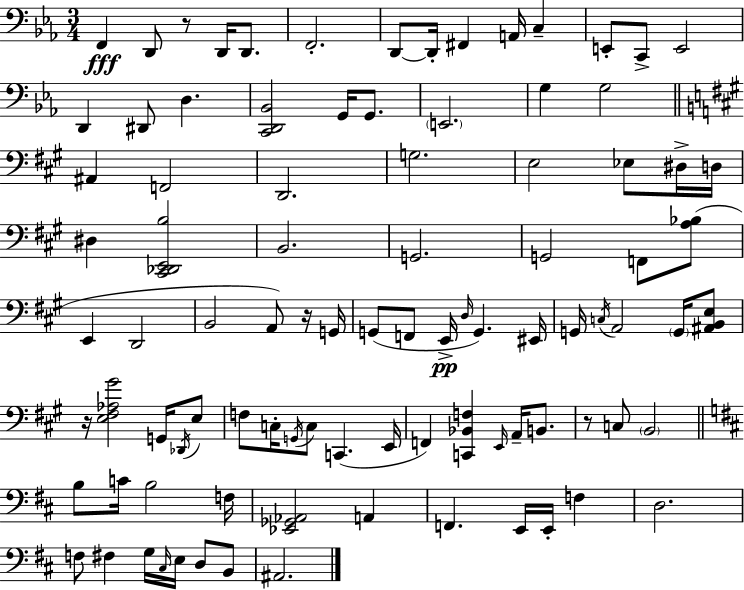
{
  \clef bass
  \numericTimeSignature
  \time 3/4
  \key ees \major
  f,4\fff d,8 r8 d,16 d,8. | f,2.-. | d,8~ d,16-. fis,4 a,16 c4-- | e,8-. c,8-> e,2 | \break d,4 dis,8 d4. | <c, d, bes,>2 g,16 g,8. | \parenthesize e,2. | g4 g2 | \break \bar "||" \break \key a \major ais,4 f,2 | d,2. | g2. | e2 ees8 dis16-> d16 | \break dis4 <cis, des, e, b>2 | b,2. | g,2. | g,2 f,8 <a bes>8( | \break e,4 d,2 | b,2 a,8) r16 g,16 | g,8( f,8 e,16->\pp \grace { d16 }) g,4. eis,16 | g,16 \acciaccatura { c16 } a,2 \parenthesize g,16 <ais, b, e>8 | \break r16 <e fis aes gis'>2 g,16 \acciaccatura { des,16 } e8 | f8 c16-. \acciaccatura { g,16 } c8 c,4.( e,16 | f,4) <c, bes, f>4 \grace { e,16 } a,16-- b,8. | r8 c8 \parenthesize b,2 | \break \bar "||" \break \key b \minor b8 c'16 b2 f16 | <ees, ges, aes,>2 a,4 | f,4. e,16 e,16-. f4 | d2. | \break f8 fis4 g16 \grace { cis16 } e16 d8 b,8 | ais,2. | \bar "|."
}